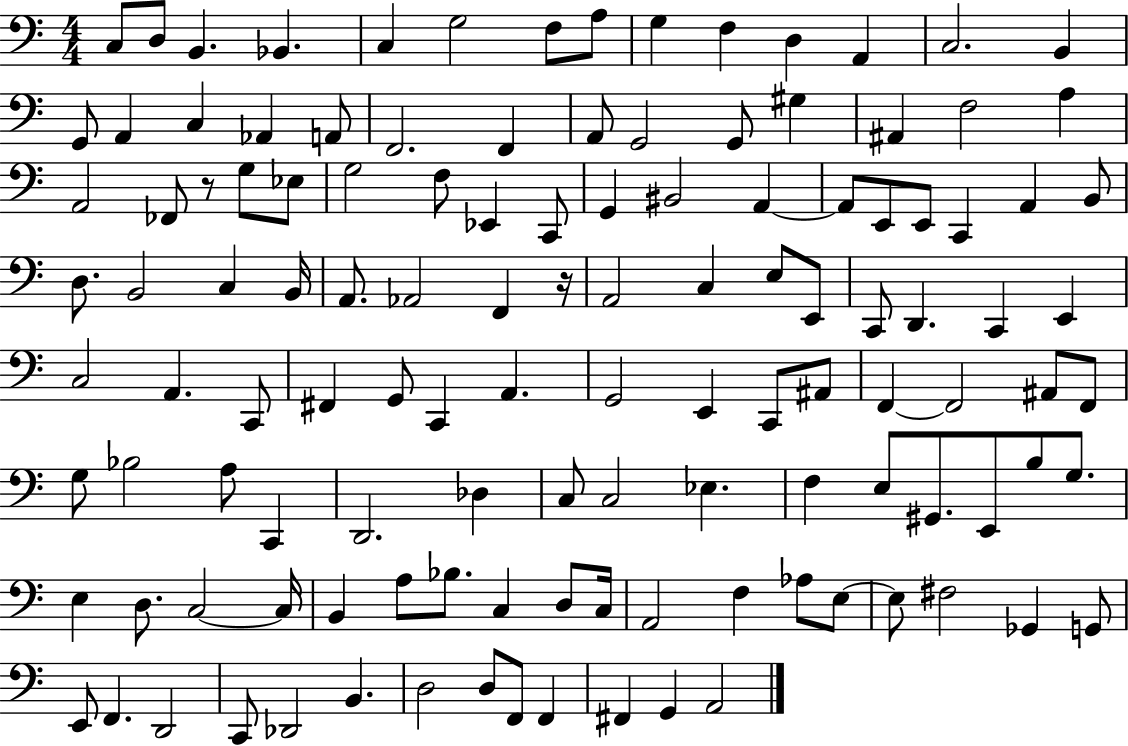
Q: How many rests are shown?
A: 2